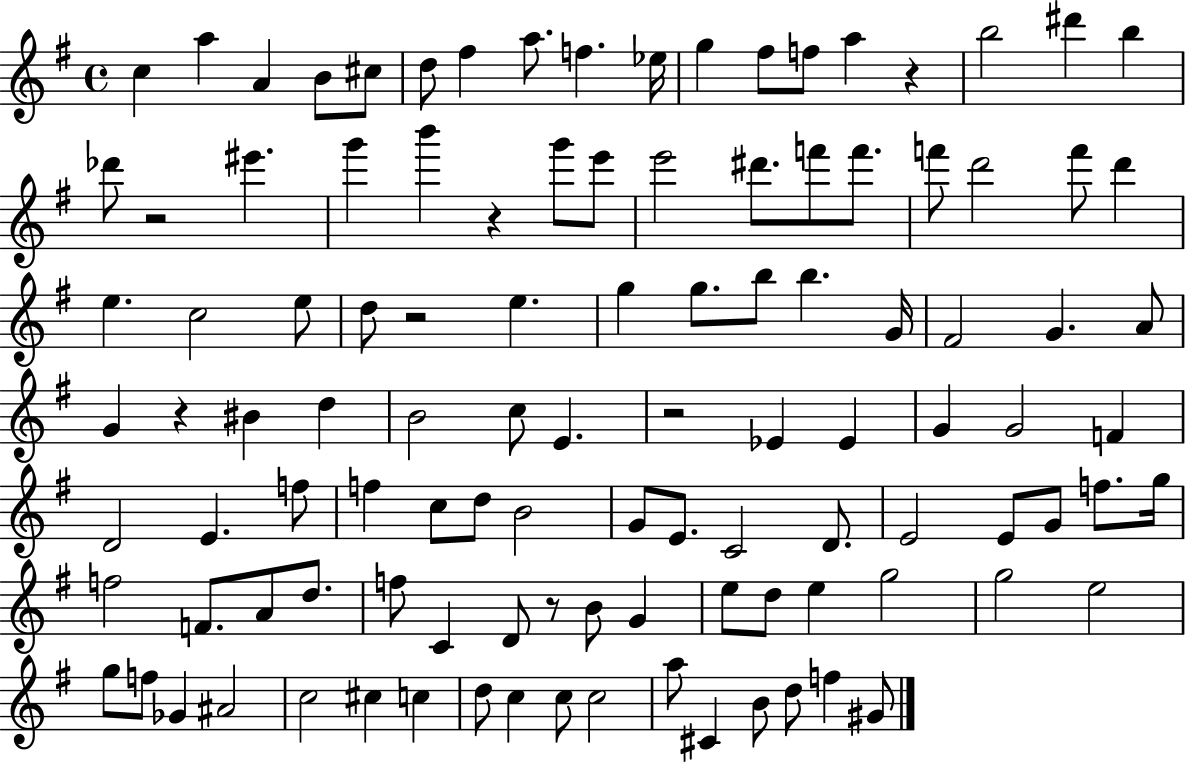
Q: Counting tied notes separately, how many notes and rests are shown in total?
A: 110